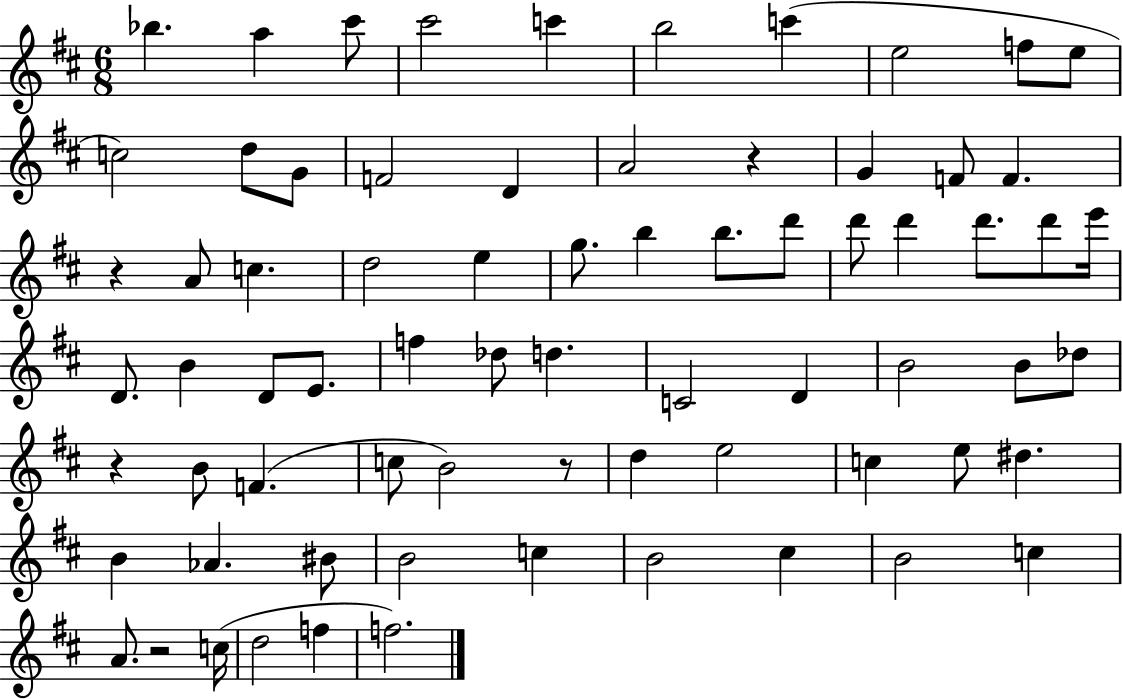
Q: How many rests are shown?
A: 5